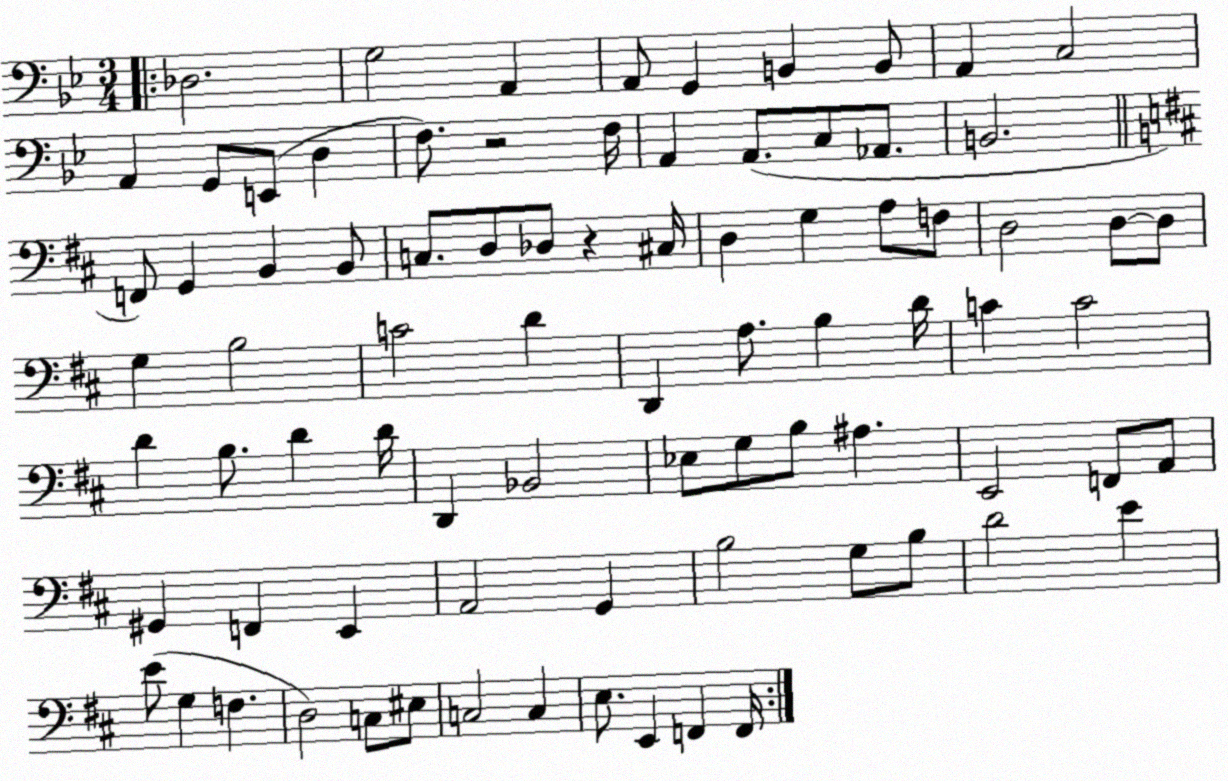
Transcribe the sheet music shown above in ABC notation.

X:1
T:
M:3/4
L:1/8
K:Bb clef=bass
|: _D,6 | G,4 A,,2 | A,, G,,2 =B,,2 =B,, | A,,2 C,4 |
A,,2 G,, (=E,, D,2 | F,3/2) z4 F,/2 | A,,2 (A,,3/2 C, _A,,3/2 | =B,,6 ||
K:Bm clef=bass
=F,,) G,,2 B,,2 B,, | =C,3/2 D, _D, z2 ^C,/2 | D,2 G,2 A, =F, | D,4 D,- D, |
G,2 B,4 | =C4 D2 | D,,2 A,3/2 B,2 D/2 | =C2 =C4 |
D2 B,3/2 D2 D/2 | D,,2 _B,,4 | _E, G, B, ^A,3 | E,,4 =F,, A,, |
^G,,2 =F,,2 E,,2 | A,,4 G,,2 | B,4 G, B, | D4 E2 |
(E G,2 =F,3 | D,4) =C, ^E, | =C,4 =C,2 | E,3/2 E,,2 =F,,2 =F,,/2 :|